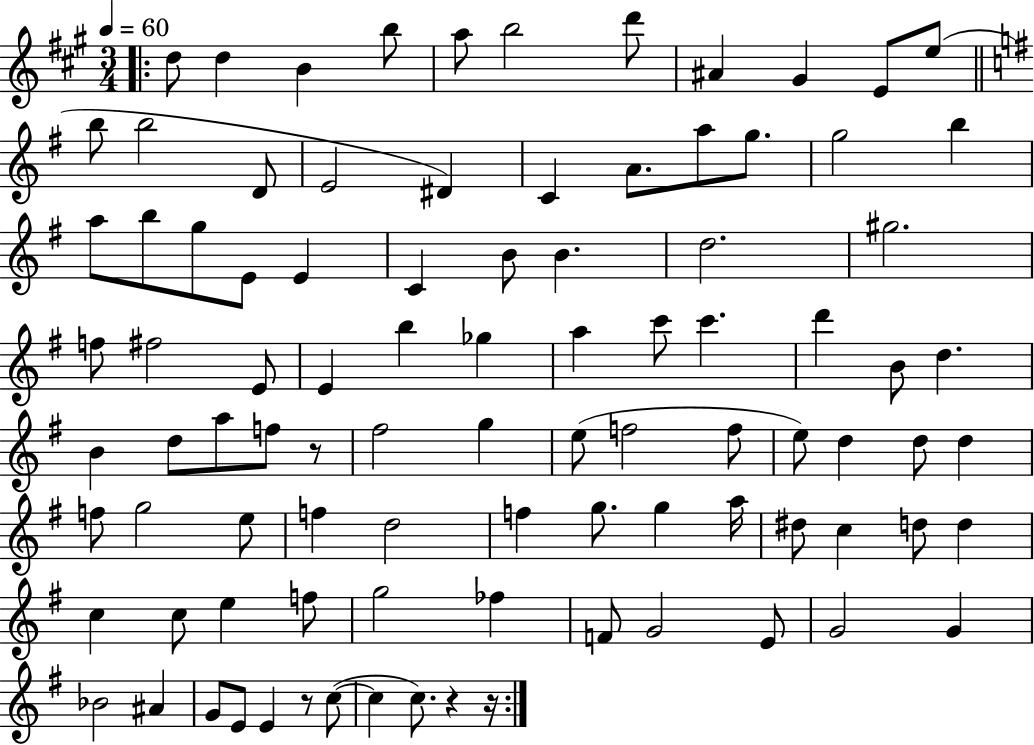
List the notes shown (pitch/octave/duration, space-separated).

D5/e D5/q B4/q B5/e A5/e B5/h D6/e A#4/q G#4/q E4/e E5/e B5/e B5/h D4/e E4/h D#4/q C4/q A4/e. A5/e G5/e. G5/h B5/q A5/e B5/e G5/e E4/e E4/q C4/q B4/e B4/q. D5/h. G#5/h. F5/e F#5/h E4/e E4/q B5/q Gb5/q A5/q C6/e C6/q. D6/q B4/e D5/q. B4/q D5/e A5/e F5/e R/e F#5/h G5/q E5/e F5/h F5/e E5/e D5/q D5/e D5/q F5/e G5/h E5/e F5/q D5/h F5/q G5/e. G5/q A5/s D#5/e C5/q D5/e D5/q C5/q C5/e E5/q F5/e G5/h Fb5/q F4/e G4/h E4/e G4/h G4/q Bb4/h A#4/q G4/e E4/e E4/q R/e C5/e C5/q C5/e. R/q R/s